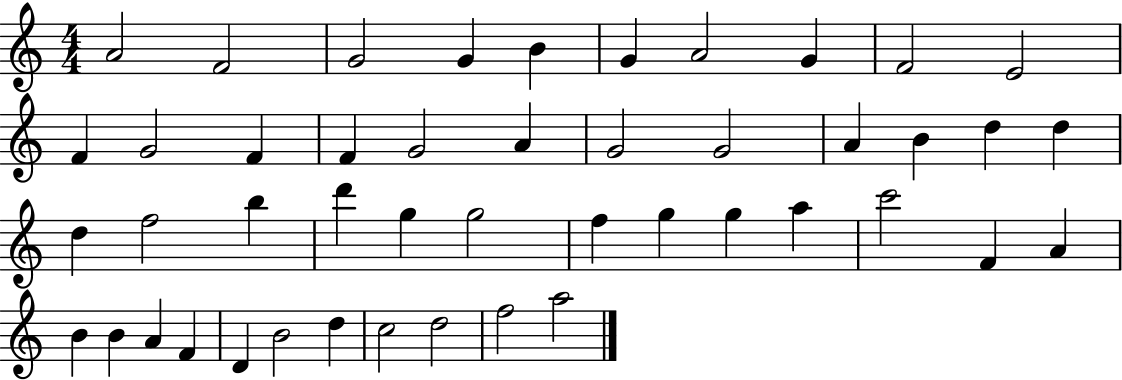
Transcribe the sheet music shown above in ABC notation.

X:1
T:
M:4/4
L:1/8
K:C
A4 F4 | G4 G2 B2 | G2 A4 G2 | F4 E4 |
F2 G4 F2 | F2 G4 A2 | G4 G4 | A2 B2 d2 d2 |
d2 f4 b2 | d'2 g2 g4 | f2 g2 g2 a2 | c'4 F2 A2 |
B2 B2 A2 F2 | D2 B4 d2 | c4 d4 | f4 a4 |]